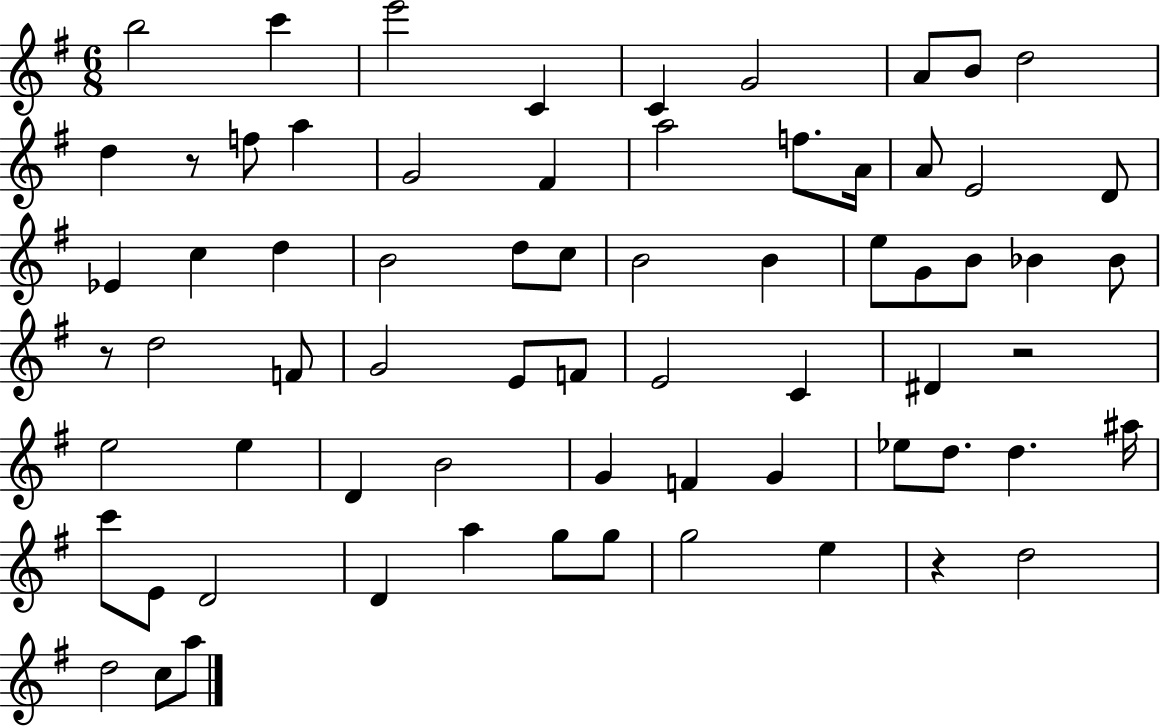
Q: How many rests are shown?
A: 4